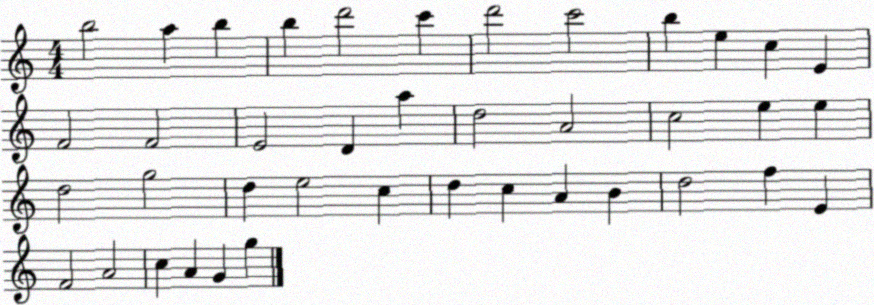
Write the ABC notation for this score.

X:1
T:
M:4/4
L:1/8
K:C
b4 a2 b2 | b2 d'4 c'2 | d'4 c'4 | b2 e2 c2 E2 |
F4 F4 | E4 D2 a2 | d4 A4 | c4 e2 e2 |
d4 g4 | d2 e4 c2 | d2 c2 A2 B2 | d4 f2 E2 |
F4 A4 | c2 A2 G2 g2 |]